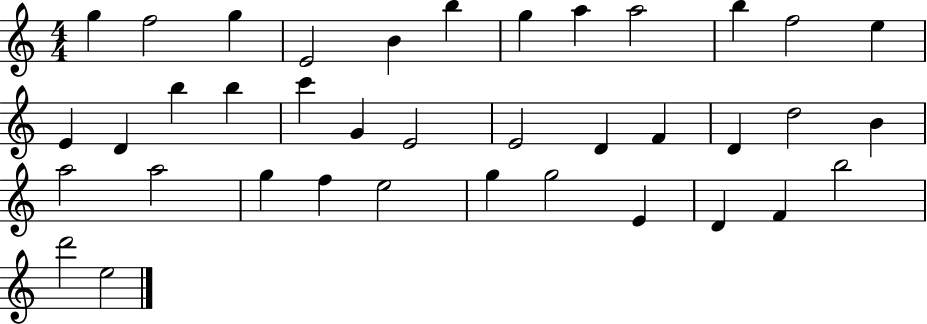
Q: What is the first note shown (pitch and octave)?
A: G5